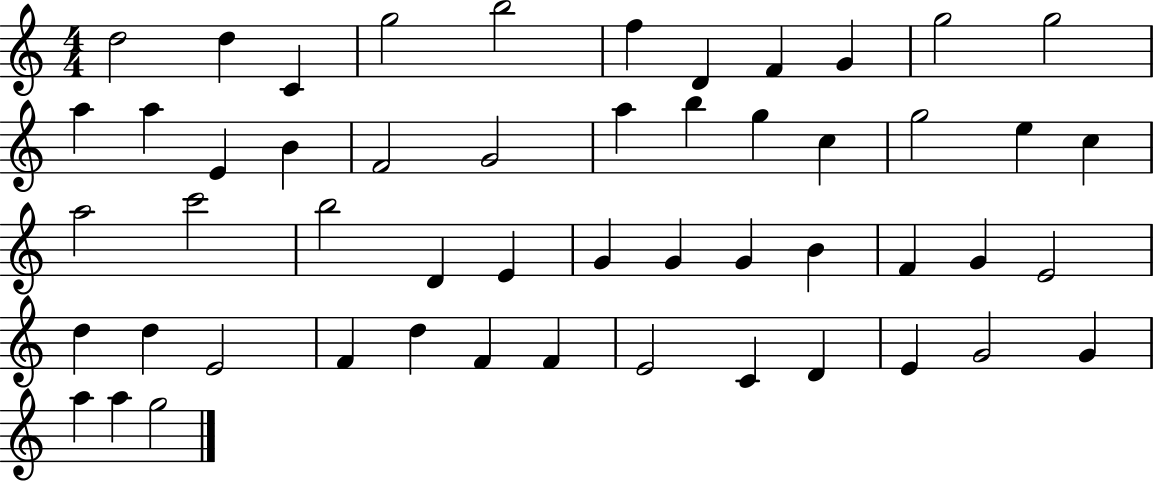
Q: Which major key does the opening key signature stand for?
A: C major